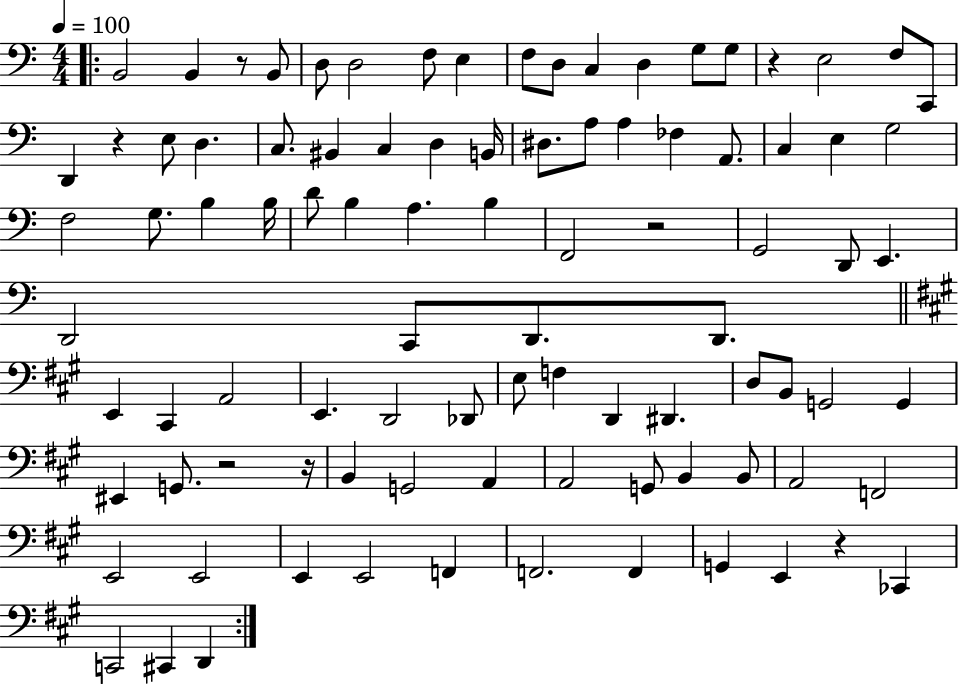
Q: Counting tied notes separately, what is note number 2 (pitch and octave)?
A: B2